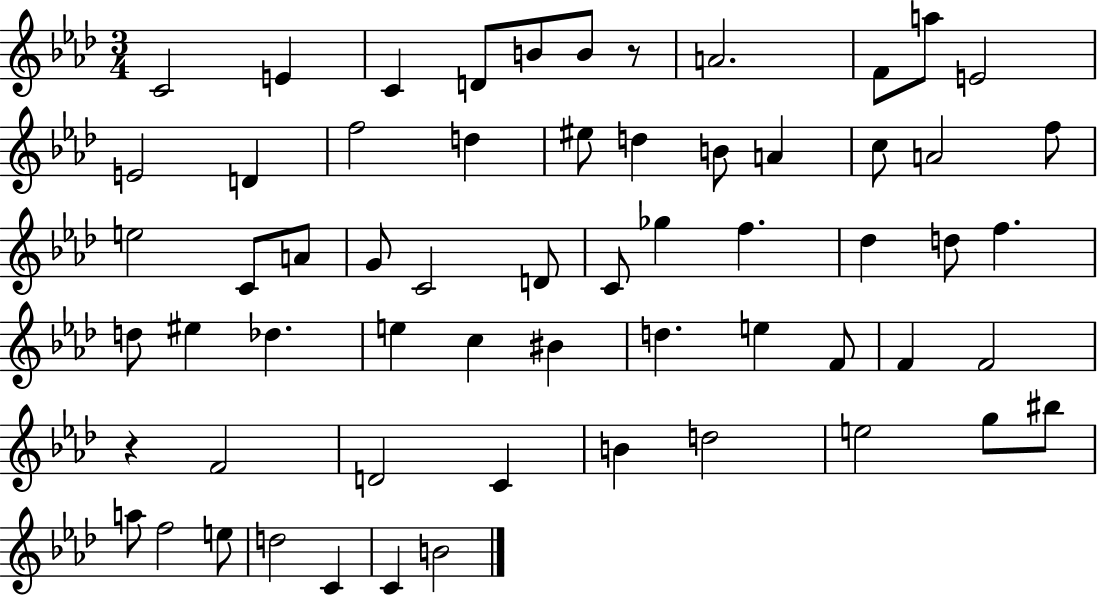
X:1
T:
M:3/4
L:1/8
K:Ab
C4 =E2 | C2 =D =B =B z | =A6 | F =a =E4 |
=E4 =D2 | f4 =d2 | ^e =d2 =B =A2 | c =A4 f |
=e4 C =A | G C4 =D | C _g2 f3 | d2 =d f3 |
=d ^e2 _d3 | =e2 c2 ^B2 | =d3 =e2 F | F2 F4 |
z2 F4 | =D4 C2 | =B2 =d4 | =e4 g ^b |
=a f4 =e | =d4 C2 | C2 =B4 |]